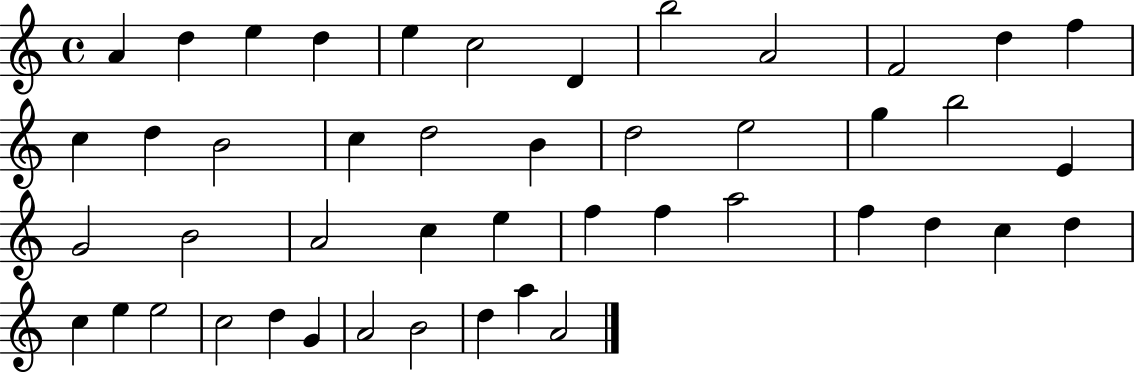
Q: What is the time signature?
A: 4/4